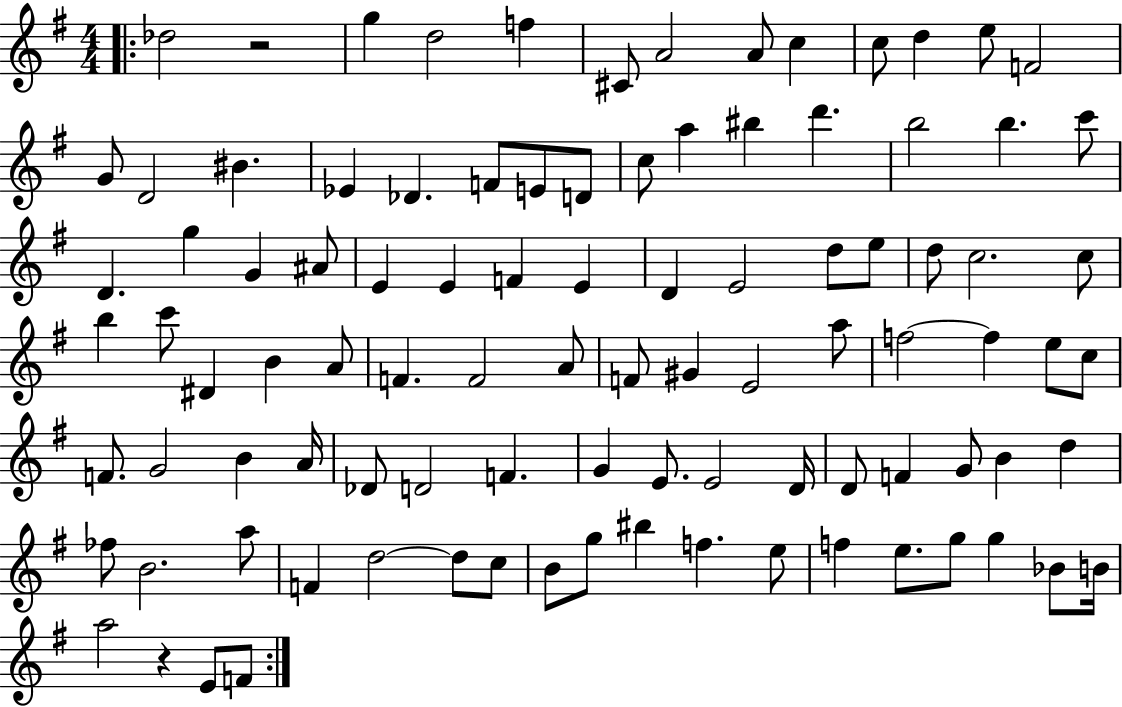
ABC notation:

X:1
T:
M:4/4
L:1/8
K:G
|: _d4 z4 | g2 d4 =f2 | ^C A4 A =c2 | c d2 e =F4 |
G D4 ^B3 | _E2 _D3 =F =E =D | c a2 ^b2 d'3 | b4 b3 c' |
D3 g2 G2 ^A | E2 E2 =F2 E2 | D2 E4 d e | d c6 c |
b2 c' ^D2 B2 A | =F3 =F4 A | =F ^G2 E4 a | =f4- =f2 e c |
=F3/2 G4 B2 A/2 | _D =D4 =F3 | G2 E3/2 E4 D/2 | D =F2 G B2 d2 |
_f B6 a | =F2 d4- d c | B g ^b2 =f3 e | =f2 e3/2 g g2 _B =B/2 |
a4 z2 E =F :|